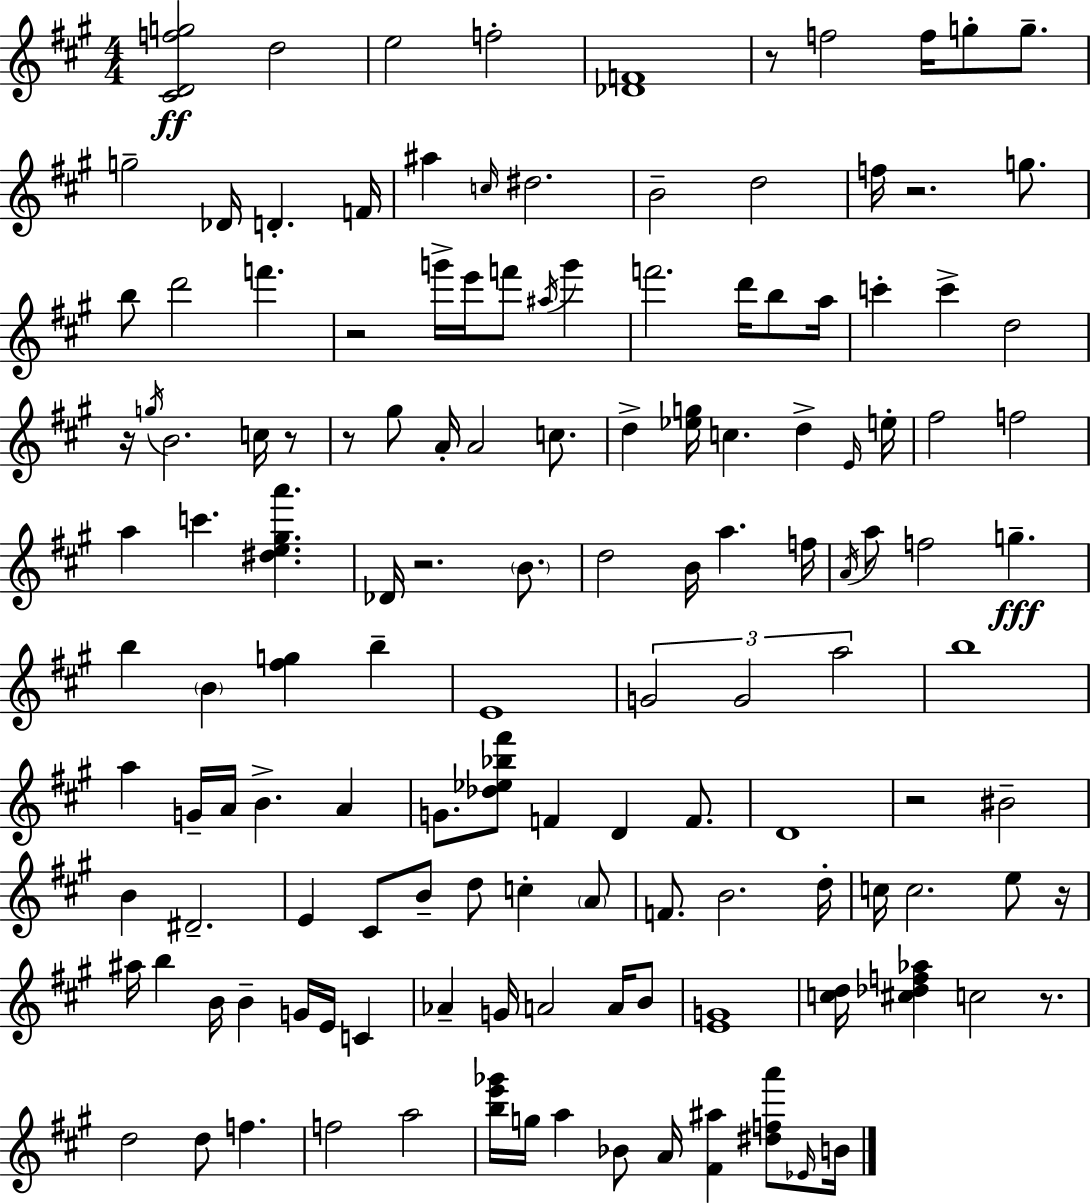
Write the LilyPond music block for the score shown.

{
  \clef treble
  \numericTimeSignature
  \time 4/4
  \key a \major
  <cis' d' f'' g''>2\ff d''2 | e''2 f''2-. | <des' f'>1 | r8 f''2 f''16 g''8-. g''8.-- | \break g''2-- des'16 d'4.-. f'16 | ais''4 \grace { c''16 } dis''2. | b'2-- d''2 | f''16 r2. g''8. | \break b''8 d'''2 f'''4. | r2 g'''16-> e'''16 f'''8 \acciaccatura { ais''16 } g'''4 | f'''2. d'''16 b''8 a''16 | c'''4-. c'''4-> d''2 | \break r16 \acciaccatura { g''16 } b'2. c''16 r8 | r8 gis''8 a'16-. a'2 c''8. | d''4-> <ees'' g''>16 c''4. d''4-> \grace { e'16 } e''16-. | fis''2 f''2 | \break a''4 c'''4. <dis'' e'' gis'' a'''>4. | des'16 r2. \parenthesize b'8. | d''2 b'16 a''4. f''16 | \acciaccatura { a'16 } a''8 f''2 g''4.--\fff | \break b''4 \parenthesize b'4 <fis'' g''>4 b''4-- | e'1 | \tuplet 3/2 { g'2 g'2 a''2 } | b''1 | \break a''4 g'16-- a'16 b'4.-> a'4 | g'8. <des'' ees'' bes'' fis'''>8 f'4 d'4 f'8. | d'1 | r2 bis'2-- | \break b'4 dis'2.-- | e'4 cis'8 b'8-- d''8 c''4-. \parenthesize a'8 | f'8. b'2. d''16-. | c''16 c''2. e''8 r16 | \break ais''16 b''4 b'16 b'4-- g'16 e'16 c'4 | aes'4-- g'16 a'2 a'16 b'8 | <e' g'>1 | <c'' d''>16 <cis'' des'' f'' aes''>4 c''2 r8. | \break d''2 d''8 f''4. | f''2 a''2 | <b'' e''' ges'''>16 g''16 a''4 bes'8 a'16 <fis' ais''>4 <dis'' f'' a'''>8 \grace { ees'16 } b'16 | \bar "|."
}